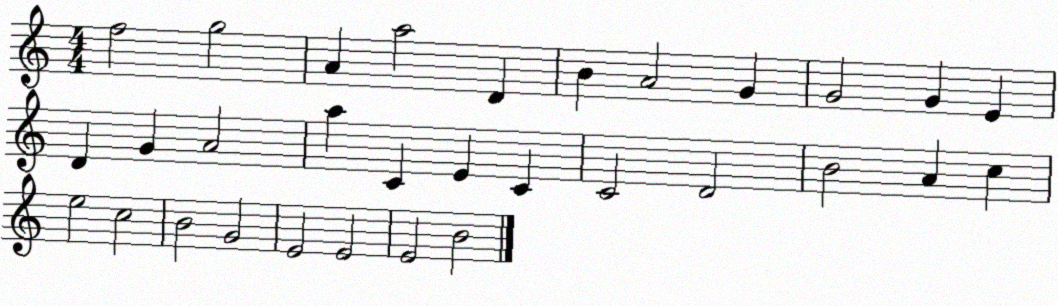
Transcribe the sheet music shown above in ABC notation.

X:1
T:
M:4/4
L:1/8
K:C
f4 g4 | A2 a4 D2 | B2 A4 G2 | G4 G2 E2 |
D2 G2 A4 | a2 C2 E2 C2 | C4 D4 | B4 A2 c2 |
e4 c4 | B4 G4 | E4 E4 | E4 B4 |]